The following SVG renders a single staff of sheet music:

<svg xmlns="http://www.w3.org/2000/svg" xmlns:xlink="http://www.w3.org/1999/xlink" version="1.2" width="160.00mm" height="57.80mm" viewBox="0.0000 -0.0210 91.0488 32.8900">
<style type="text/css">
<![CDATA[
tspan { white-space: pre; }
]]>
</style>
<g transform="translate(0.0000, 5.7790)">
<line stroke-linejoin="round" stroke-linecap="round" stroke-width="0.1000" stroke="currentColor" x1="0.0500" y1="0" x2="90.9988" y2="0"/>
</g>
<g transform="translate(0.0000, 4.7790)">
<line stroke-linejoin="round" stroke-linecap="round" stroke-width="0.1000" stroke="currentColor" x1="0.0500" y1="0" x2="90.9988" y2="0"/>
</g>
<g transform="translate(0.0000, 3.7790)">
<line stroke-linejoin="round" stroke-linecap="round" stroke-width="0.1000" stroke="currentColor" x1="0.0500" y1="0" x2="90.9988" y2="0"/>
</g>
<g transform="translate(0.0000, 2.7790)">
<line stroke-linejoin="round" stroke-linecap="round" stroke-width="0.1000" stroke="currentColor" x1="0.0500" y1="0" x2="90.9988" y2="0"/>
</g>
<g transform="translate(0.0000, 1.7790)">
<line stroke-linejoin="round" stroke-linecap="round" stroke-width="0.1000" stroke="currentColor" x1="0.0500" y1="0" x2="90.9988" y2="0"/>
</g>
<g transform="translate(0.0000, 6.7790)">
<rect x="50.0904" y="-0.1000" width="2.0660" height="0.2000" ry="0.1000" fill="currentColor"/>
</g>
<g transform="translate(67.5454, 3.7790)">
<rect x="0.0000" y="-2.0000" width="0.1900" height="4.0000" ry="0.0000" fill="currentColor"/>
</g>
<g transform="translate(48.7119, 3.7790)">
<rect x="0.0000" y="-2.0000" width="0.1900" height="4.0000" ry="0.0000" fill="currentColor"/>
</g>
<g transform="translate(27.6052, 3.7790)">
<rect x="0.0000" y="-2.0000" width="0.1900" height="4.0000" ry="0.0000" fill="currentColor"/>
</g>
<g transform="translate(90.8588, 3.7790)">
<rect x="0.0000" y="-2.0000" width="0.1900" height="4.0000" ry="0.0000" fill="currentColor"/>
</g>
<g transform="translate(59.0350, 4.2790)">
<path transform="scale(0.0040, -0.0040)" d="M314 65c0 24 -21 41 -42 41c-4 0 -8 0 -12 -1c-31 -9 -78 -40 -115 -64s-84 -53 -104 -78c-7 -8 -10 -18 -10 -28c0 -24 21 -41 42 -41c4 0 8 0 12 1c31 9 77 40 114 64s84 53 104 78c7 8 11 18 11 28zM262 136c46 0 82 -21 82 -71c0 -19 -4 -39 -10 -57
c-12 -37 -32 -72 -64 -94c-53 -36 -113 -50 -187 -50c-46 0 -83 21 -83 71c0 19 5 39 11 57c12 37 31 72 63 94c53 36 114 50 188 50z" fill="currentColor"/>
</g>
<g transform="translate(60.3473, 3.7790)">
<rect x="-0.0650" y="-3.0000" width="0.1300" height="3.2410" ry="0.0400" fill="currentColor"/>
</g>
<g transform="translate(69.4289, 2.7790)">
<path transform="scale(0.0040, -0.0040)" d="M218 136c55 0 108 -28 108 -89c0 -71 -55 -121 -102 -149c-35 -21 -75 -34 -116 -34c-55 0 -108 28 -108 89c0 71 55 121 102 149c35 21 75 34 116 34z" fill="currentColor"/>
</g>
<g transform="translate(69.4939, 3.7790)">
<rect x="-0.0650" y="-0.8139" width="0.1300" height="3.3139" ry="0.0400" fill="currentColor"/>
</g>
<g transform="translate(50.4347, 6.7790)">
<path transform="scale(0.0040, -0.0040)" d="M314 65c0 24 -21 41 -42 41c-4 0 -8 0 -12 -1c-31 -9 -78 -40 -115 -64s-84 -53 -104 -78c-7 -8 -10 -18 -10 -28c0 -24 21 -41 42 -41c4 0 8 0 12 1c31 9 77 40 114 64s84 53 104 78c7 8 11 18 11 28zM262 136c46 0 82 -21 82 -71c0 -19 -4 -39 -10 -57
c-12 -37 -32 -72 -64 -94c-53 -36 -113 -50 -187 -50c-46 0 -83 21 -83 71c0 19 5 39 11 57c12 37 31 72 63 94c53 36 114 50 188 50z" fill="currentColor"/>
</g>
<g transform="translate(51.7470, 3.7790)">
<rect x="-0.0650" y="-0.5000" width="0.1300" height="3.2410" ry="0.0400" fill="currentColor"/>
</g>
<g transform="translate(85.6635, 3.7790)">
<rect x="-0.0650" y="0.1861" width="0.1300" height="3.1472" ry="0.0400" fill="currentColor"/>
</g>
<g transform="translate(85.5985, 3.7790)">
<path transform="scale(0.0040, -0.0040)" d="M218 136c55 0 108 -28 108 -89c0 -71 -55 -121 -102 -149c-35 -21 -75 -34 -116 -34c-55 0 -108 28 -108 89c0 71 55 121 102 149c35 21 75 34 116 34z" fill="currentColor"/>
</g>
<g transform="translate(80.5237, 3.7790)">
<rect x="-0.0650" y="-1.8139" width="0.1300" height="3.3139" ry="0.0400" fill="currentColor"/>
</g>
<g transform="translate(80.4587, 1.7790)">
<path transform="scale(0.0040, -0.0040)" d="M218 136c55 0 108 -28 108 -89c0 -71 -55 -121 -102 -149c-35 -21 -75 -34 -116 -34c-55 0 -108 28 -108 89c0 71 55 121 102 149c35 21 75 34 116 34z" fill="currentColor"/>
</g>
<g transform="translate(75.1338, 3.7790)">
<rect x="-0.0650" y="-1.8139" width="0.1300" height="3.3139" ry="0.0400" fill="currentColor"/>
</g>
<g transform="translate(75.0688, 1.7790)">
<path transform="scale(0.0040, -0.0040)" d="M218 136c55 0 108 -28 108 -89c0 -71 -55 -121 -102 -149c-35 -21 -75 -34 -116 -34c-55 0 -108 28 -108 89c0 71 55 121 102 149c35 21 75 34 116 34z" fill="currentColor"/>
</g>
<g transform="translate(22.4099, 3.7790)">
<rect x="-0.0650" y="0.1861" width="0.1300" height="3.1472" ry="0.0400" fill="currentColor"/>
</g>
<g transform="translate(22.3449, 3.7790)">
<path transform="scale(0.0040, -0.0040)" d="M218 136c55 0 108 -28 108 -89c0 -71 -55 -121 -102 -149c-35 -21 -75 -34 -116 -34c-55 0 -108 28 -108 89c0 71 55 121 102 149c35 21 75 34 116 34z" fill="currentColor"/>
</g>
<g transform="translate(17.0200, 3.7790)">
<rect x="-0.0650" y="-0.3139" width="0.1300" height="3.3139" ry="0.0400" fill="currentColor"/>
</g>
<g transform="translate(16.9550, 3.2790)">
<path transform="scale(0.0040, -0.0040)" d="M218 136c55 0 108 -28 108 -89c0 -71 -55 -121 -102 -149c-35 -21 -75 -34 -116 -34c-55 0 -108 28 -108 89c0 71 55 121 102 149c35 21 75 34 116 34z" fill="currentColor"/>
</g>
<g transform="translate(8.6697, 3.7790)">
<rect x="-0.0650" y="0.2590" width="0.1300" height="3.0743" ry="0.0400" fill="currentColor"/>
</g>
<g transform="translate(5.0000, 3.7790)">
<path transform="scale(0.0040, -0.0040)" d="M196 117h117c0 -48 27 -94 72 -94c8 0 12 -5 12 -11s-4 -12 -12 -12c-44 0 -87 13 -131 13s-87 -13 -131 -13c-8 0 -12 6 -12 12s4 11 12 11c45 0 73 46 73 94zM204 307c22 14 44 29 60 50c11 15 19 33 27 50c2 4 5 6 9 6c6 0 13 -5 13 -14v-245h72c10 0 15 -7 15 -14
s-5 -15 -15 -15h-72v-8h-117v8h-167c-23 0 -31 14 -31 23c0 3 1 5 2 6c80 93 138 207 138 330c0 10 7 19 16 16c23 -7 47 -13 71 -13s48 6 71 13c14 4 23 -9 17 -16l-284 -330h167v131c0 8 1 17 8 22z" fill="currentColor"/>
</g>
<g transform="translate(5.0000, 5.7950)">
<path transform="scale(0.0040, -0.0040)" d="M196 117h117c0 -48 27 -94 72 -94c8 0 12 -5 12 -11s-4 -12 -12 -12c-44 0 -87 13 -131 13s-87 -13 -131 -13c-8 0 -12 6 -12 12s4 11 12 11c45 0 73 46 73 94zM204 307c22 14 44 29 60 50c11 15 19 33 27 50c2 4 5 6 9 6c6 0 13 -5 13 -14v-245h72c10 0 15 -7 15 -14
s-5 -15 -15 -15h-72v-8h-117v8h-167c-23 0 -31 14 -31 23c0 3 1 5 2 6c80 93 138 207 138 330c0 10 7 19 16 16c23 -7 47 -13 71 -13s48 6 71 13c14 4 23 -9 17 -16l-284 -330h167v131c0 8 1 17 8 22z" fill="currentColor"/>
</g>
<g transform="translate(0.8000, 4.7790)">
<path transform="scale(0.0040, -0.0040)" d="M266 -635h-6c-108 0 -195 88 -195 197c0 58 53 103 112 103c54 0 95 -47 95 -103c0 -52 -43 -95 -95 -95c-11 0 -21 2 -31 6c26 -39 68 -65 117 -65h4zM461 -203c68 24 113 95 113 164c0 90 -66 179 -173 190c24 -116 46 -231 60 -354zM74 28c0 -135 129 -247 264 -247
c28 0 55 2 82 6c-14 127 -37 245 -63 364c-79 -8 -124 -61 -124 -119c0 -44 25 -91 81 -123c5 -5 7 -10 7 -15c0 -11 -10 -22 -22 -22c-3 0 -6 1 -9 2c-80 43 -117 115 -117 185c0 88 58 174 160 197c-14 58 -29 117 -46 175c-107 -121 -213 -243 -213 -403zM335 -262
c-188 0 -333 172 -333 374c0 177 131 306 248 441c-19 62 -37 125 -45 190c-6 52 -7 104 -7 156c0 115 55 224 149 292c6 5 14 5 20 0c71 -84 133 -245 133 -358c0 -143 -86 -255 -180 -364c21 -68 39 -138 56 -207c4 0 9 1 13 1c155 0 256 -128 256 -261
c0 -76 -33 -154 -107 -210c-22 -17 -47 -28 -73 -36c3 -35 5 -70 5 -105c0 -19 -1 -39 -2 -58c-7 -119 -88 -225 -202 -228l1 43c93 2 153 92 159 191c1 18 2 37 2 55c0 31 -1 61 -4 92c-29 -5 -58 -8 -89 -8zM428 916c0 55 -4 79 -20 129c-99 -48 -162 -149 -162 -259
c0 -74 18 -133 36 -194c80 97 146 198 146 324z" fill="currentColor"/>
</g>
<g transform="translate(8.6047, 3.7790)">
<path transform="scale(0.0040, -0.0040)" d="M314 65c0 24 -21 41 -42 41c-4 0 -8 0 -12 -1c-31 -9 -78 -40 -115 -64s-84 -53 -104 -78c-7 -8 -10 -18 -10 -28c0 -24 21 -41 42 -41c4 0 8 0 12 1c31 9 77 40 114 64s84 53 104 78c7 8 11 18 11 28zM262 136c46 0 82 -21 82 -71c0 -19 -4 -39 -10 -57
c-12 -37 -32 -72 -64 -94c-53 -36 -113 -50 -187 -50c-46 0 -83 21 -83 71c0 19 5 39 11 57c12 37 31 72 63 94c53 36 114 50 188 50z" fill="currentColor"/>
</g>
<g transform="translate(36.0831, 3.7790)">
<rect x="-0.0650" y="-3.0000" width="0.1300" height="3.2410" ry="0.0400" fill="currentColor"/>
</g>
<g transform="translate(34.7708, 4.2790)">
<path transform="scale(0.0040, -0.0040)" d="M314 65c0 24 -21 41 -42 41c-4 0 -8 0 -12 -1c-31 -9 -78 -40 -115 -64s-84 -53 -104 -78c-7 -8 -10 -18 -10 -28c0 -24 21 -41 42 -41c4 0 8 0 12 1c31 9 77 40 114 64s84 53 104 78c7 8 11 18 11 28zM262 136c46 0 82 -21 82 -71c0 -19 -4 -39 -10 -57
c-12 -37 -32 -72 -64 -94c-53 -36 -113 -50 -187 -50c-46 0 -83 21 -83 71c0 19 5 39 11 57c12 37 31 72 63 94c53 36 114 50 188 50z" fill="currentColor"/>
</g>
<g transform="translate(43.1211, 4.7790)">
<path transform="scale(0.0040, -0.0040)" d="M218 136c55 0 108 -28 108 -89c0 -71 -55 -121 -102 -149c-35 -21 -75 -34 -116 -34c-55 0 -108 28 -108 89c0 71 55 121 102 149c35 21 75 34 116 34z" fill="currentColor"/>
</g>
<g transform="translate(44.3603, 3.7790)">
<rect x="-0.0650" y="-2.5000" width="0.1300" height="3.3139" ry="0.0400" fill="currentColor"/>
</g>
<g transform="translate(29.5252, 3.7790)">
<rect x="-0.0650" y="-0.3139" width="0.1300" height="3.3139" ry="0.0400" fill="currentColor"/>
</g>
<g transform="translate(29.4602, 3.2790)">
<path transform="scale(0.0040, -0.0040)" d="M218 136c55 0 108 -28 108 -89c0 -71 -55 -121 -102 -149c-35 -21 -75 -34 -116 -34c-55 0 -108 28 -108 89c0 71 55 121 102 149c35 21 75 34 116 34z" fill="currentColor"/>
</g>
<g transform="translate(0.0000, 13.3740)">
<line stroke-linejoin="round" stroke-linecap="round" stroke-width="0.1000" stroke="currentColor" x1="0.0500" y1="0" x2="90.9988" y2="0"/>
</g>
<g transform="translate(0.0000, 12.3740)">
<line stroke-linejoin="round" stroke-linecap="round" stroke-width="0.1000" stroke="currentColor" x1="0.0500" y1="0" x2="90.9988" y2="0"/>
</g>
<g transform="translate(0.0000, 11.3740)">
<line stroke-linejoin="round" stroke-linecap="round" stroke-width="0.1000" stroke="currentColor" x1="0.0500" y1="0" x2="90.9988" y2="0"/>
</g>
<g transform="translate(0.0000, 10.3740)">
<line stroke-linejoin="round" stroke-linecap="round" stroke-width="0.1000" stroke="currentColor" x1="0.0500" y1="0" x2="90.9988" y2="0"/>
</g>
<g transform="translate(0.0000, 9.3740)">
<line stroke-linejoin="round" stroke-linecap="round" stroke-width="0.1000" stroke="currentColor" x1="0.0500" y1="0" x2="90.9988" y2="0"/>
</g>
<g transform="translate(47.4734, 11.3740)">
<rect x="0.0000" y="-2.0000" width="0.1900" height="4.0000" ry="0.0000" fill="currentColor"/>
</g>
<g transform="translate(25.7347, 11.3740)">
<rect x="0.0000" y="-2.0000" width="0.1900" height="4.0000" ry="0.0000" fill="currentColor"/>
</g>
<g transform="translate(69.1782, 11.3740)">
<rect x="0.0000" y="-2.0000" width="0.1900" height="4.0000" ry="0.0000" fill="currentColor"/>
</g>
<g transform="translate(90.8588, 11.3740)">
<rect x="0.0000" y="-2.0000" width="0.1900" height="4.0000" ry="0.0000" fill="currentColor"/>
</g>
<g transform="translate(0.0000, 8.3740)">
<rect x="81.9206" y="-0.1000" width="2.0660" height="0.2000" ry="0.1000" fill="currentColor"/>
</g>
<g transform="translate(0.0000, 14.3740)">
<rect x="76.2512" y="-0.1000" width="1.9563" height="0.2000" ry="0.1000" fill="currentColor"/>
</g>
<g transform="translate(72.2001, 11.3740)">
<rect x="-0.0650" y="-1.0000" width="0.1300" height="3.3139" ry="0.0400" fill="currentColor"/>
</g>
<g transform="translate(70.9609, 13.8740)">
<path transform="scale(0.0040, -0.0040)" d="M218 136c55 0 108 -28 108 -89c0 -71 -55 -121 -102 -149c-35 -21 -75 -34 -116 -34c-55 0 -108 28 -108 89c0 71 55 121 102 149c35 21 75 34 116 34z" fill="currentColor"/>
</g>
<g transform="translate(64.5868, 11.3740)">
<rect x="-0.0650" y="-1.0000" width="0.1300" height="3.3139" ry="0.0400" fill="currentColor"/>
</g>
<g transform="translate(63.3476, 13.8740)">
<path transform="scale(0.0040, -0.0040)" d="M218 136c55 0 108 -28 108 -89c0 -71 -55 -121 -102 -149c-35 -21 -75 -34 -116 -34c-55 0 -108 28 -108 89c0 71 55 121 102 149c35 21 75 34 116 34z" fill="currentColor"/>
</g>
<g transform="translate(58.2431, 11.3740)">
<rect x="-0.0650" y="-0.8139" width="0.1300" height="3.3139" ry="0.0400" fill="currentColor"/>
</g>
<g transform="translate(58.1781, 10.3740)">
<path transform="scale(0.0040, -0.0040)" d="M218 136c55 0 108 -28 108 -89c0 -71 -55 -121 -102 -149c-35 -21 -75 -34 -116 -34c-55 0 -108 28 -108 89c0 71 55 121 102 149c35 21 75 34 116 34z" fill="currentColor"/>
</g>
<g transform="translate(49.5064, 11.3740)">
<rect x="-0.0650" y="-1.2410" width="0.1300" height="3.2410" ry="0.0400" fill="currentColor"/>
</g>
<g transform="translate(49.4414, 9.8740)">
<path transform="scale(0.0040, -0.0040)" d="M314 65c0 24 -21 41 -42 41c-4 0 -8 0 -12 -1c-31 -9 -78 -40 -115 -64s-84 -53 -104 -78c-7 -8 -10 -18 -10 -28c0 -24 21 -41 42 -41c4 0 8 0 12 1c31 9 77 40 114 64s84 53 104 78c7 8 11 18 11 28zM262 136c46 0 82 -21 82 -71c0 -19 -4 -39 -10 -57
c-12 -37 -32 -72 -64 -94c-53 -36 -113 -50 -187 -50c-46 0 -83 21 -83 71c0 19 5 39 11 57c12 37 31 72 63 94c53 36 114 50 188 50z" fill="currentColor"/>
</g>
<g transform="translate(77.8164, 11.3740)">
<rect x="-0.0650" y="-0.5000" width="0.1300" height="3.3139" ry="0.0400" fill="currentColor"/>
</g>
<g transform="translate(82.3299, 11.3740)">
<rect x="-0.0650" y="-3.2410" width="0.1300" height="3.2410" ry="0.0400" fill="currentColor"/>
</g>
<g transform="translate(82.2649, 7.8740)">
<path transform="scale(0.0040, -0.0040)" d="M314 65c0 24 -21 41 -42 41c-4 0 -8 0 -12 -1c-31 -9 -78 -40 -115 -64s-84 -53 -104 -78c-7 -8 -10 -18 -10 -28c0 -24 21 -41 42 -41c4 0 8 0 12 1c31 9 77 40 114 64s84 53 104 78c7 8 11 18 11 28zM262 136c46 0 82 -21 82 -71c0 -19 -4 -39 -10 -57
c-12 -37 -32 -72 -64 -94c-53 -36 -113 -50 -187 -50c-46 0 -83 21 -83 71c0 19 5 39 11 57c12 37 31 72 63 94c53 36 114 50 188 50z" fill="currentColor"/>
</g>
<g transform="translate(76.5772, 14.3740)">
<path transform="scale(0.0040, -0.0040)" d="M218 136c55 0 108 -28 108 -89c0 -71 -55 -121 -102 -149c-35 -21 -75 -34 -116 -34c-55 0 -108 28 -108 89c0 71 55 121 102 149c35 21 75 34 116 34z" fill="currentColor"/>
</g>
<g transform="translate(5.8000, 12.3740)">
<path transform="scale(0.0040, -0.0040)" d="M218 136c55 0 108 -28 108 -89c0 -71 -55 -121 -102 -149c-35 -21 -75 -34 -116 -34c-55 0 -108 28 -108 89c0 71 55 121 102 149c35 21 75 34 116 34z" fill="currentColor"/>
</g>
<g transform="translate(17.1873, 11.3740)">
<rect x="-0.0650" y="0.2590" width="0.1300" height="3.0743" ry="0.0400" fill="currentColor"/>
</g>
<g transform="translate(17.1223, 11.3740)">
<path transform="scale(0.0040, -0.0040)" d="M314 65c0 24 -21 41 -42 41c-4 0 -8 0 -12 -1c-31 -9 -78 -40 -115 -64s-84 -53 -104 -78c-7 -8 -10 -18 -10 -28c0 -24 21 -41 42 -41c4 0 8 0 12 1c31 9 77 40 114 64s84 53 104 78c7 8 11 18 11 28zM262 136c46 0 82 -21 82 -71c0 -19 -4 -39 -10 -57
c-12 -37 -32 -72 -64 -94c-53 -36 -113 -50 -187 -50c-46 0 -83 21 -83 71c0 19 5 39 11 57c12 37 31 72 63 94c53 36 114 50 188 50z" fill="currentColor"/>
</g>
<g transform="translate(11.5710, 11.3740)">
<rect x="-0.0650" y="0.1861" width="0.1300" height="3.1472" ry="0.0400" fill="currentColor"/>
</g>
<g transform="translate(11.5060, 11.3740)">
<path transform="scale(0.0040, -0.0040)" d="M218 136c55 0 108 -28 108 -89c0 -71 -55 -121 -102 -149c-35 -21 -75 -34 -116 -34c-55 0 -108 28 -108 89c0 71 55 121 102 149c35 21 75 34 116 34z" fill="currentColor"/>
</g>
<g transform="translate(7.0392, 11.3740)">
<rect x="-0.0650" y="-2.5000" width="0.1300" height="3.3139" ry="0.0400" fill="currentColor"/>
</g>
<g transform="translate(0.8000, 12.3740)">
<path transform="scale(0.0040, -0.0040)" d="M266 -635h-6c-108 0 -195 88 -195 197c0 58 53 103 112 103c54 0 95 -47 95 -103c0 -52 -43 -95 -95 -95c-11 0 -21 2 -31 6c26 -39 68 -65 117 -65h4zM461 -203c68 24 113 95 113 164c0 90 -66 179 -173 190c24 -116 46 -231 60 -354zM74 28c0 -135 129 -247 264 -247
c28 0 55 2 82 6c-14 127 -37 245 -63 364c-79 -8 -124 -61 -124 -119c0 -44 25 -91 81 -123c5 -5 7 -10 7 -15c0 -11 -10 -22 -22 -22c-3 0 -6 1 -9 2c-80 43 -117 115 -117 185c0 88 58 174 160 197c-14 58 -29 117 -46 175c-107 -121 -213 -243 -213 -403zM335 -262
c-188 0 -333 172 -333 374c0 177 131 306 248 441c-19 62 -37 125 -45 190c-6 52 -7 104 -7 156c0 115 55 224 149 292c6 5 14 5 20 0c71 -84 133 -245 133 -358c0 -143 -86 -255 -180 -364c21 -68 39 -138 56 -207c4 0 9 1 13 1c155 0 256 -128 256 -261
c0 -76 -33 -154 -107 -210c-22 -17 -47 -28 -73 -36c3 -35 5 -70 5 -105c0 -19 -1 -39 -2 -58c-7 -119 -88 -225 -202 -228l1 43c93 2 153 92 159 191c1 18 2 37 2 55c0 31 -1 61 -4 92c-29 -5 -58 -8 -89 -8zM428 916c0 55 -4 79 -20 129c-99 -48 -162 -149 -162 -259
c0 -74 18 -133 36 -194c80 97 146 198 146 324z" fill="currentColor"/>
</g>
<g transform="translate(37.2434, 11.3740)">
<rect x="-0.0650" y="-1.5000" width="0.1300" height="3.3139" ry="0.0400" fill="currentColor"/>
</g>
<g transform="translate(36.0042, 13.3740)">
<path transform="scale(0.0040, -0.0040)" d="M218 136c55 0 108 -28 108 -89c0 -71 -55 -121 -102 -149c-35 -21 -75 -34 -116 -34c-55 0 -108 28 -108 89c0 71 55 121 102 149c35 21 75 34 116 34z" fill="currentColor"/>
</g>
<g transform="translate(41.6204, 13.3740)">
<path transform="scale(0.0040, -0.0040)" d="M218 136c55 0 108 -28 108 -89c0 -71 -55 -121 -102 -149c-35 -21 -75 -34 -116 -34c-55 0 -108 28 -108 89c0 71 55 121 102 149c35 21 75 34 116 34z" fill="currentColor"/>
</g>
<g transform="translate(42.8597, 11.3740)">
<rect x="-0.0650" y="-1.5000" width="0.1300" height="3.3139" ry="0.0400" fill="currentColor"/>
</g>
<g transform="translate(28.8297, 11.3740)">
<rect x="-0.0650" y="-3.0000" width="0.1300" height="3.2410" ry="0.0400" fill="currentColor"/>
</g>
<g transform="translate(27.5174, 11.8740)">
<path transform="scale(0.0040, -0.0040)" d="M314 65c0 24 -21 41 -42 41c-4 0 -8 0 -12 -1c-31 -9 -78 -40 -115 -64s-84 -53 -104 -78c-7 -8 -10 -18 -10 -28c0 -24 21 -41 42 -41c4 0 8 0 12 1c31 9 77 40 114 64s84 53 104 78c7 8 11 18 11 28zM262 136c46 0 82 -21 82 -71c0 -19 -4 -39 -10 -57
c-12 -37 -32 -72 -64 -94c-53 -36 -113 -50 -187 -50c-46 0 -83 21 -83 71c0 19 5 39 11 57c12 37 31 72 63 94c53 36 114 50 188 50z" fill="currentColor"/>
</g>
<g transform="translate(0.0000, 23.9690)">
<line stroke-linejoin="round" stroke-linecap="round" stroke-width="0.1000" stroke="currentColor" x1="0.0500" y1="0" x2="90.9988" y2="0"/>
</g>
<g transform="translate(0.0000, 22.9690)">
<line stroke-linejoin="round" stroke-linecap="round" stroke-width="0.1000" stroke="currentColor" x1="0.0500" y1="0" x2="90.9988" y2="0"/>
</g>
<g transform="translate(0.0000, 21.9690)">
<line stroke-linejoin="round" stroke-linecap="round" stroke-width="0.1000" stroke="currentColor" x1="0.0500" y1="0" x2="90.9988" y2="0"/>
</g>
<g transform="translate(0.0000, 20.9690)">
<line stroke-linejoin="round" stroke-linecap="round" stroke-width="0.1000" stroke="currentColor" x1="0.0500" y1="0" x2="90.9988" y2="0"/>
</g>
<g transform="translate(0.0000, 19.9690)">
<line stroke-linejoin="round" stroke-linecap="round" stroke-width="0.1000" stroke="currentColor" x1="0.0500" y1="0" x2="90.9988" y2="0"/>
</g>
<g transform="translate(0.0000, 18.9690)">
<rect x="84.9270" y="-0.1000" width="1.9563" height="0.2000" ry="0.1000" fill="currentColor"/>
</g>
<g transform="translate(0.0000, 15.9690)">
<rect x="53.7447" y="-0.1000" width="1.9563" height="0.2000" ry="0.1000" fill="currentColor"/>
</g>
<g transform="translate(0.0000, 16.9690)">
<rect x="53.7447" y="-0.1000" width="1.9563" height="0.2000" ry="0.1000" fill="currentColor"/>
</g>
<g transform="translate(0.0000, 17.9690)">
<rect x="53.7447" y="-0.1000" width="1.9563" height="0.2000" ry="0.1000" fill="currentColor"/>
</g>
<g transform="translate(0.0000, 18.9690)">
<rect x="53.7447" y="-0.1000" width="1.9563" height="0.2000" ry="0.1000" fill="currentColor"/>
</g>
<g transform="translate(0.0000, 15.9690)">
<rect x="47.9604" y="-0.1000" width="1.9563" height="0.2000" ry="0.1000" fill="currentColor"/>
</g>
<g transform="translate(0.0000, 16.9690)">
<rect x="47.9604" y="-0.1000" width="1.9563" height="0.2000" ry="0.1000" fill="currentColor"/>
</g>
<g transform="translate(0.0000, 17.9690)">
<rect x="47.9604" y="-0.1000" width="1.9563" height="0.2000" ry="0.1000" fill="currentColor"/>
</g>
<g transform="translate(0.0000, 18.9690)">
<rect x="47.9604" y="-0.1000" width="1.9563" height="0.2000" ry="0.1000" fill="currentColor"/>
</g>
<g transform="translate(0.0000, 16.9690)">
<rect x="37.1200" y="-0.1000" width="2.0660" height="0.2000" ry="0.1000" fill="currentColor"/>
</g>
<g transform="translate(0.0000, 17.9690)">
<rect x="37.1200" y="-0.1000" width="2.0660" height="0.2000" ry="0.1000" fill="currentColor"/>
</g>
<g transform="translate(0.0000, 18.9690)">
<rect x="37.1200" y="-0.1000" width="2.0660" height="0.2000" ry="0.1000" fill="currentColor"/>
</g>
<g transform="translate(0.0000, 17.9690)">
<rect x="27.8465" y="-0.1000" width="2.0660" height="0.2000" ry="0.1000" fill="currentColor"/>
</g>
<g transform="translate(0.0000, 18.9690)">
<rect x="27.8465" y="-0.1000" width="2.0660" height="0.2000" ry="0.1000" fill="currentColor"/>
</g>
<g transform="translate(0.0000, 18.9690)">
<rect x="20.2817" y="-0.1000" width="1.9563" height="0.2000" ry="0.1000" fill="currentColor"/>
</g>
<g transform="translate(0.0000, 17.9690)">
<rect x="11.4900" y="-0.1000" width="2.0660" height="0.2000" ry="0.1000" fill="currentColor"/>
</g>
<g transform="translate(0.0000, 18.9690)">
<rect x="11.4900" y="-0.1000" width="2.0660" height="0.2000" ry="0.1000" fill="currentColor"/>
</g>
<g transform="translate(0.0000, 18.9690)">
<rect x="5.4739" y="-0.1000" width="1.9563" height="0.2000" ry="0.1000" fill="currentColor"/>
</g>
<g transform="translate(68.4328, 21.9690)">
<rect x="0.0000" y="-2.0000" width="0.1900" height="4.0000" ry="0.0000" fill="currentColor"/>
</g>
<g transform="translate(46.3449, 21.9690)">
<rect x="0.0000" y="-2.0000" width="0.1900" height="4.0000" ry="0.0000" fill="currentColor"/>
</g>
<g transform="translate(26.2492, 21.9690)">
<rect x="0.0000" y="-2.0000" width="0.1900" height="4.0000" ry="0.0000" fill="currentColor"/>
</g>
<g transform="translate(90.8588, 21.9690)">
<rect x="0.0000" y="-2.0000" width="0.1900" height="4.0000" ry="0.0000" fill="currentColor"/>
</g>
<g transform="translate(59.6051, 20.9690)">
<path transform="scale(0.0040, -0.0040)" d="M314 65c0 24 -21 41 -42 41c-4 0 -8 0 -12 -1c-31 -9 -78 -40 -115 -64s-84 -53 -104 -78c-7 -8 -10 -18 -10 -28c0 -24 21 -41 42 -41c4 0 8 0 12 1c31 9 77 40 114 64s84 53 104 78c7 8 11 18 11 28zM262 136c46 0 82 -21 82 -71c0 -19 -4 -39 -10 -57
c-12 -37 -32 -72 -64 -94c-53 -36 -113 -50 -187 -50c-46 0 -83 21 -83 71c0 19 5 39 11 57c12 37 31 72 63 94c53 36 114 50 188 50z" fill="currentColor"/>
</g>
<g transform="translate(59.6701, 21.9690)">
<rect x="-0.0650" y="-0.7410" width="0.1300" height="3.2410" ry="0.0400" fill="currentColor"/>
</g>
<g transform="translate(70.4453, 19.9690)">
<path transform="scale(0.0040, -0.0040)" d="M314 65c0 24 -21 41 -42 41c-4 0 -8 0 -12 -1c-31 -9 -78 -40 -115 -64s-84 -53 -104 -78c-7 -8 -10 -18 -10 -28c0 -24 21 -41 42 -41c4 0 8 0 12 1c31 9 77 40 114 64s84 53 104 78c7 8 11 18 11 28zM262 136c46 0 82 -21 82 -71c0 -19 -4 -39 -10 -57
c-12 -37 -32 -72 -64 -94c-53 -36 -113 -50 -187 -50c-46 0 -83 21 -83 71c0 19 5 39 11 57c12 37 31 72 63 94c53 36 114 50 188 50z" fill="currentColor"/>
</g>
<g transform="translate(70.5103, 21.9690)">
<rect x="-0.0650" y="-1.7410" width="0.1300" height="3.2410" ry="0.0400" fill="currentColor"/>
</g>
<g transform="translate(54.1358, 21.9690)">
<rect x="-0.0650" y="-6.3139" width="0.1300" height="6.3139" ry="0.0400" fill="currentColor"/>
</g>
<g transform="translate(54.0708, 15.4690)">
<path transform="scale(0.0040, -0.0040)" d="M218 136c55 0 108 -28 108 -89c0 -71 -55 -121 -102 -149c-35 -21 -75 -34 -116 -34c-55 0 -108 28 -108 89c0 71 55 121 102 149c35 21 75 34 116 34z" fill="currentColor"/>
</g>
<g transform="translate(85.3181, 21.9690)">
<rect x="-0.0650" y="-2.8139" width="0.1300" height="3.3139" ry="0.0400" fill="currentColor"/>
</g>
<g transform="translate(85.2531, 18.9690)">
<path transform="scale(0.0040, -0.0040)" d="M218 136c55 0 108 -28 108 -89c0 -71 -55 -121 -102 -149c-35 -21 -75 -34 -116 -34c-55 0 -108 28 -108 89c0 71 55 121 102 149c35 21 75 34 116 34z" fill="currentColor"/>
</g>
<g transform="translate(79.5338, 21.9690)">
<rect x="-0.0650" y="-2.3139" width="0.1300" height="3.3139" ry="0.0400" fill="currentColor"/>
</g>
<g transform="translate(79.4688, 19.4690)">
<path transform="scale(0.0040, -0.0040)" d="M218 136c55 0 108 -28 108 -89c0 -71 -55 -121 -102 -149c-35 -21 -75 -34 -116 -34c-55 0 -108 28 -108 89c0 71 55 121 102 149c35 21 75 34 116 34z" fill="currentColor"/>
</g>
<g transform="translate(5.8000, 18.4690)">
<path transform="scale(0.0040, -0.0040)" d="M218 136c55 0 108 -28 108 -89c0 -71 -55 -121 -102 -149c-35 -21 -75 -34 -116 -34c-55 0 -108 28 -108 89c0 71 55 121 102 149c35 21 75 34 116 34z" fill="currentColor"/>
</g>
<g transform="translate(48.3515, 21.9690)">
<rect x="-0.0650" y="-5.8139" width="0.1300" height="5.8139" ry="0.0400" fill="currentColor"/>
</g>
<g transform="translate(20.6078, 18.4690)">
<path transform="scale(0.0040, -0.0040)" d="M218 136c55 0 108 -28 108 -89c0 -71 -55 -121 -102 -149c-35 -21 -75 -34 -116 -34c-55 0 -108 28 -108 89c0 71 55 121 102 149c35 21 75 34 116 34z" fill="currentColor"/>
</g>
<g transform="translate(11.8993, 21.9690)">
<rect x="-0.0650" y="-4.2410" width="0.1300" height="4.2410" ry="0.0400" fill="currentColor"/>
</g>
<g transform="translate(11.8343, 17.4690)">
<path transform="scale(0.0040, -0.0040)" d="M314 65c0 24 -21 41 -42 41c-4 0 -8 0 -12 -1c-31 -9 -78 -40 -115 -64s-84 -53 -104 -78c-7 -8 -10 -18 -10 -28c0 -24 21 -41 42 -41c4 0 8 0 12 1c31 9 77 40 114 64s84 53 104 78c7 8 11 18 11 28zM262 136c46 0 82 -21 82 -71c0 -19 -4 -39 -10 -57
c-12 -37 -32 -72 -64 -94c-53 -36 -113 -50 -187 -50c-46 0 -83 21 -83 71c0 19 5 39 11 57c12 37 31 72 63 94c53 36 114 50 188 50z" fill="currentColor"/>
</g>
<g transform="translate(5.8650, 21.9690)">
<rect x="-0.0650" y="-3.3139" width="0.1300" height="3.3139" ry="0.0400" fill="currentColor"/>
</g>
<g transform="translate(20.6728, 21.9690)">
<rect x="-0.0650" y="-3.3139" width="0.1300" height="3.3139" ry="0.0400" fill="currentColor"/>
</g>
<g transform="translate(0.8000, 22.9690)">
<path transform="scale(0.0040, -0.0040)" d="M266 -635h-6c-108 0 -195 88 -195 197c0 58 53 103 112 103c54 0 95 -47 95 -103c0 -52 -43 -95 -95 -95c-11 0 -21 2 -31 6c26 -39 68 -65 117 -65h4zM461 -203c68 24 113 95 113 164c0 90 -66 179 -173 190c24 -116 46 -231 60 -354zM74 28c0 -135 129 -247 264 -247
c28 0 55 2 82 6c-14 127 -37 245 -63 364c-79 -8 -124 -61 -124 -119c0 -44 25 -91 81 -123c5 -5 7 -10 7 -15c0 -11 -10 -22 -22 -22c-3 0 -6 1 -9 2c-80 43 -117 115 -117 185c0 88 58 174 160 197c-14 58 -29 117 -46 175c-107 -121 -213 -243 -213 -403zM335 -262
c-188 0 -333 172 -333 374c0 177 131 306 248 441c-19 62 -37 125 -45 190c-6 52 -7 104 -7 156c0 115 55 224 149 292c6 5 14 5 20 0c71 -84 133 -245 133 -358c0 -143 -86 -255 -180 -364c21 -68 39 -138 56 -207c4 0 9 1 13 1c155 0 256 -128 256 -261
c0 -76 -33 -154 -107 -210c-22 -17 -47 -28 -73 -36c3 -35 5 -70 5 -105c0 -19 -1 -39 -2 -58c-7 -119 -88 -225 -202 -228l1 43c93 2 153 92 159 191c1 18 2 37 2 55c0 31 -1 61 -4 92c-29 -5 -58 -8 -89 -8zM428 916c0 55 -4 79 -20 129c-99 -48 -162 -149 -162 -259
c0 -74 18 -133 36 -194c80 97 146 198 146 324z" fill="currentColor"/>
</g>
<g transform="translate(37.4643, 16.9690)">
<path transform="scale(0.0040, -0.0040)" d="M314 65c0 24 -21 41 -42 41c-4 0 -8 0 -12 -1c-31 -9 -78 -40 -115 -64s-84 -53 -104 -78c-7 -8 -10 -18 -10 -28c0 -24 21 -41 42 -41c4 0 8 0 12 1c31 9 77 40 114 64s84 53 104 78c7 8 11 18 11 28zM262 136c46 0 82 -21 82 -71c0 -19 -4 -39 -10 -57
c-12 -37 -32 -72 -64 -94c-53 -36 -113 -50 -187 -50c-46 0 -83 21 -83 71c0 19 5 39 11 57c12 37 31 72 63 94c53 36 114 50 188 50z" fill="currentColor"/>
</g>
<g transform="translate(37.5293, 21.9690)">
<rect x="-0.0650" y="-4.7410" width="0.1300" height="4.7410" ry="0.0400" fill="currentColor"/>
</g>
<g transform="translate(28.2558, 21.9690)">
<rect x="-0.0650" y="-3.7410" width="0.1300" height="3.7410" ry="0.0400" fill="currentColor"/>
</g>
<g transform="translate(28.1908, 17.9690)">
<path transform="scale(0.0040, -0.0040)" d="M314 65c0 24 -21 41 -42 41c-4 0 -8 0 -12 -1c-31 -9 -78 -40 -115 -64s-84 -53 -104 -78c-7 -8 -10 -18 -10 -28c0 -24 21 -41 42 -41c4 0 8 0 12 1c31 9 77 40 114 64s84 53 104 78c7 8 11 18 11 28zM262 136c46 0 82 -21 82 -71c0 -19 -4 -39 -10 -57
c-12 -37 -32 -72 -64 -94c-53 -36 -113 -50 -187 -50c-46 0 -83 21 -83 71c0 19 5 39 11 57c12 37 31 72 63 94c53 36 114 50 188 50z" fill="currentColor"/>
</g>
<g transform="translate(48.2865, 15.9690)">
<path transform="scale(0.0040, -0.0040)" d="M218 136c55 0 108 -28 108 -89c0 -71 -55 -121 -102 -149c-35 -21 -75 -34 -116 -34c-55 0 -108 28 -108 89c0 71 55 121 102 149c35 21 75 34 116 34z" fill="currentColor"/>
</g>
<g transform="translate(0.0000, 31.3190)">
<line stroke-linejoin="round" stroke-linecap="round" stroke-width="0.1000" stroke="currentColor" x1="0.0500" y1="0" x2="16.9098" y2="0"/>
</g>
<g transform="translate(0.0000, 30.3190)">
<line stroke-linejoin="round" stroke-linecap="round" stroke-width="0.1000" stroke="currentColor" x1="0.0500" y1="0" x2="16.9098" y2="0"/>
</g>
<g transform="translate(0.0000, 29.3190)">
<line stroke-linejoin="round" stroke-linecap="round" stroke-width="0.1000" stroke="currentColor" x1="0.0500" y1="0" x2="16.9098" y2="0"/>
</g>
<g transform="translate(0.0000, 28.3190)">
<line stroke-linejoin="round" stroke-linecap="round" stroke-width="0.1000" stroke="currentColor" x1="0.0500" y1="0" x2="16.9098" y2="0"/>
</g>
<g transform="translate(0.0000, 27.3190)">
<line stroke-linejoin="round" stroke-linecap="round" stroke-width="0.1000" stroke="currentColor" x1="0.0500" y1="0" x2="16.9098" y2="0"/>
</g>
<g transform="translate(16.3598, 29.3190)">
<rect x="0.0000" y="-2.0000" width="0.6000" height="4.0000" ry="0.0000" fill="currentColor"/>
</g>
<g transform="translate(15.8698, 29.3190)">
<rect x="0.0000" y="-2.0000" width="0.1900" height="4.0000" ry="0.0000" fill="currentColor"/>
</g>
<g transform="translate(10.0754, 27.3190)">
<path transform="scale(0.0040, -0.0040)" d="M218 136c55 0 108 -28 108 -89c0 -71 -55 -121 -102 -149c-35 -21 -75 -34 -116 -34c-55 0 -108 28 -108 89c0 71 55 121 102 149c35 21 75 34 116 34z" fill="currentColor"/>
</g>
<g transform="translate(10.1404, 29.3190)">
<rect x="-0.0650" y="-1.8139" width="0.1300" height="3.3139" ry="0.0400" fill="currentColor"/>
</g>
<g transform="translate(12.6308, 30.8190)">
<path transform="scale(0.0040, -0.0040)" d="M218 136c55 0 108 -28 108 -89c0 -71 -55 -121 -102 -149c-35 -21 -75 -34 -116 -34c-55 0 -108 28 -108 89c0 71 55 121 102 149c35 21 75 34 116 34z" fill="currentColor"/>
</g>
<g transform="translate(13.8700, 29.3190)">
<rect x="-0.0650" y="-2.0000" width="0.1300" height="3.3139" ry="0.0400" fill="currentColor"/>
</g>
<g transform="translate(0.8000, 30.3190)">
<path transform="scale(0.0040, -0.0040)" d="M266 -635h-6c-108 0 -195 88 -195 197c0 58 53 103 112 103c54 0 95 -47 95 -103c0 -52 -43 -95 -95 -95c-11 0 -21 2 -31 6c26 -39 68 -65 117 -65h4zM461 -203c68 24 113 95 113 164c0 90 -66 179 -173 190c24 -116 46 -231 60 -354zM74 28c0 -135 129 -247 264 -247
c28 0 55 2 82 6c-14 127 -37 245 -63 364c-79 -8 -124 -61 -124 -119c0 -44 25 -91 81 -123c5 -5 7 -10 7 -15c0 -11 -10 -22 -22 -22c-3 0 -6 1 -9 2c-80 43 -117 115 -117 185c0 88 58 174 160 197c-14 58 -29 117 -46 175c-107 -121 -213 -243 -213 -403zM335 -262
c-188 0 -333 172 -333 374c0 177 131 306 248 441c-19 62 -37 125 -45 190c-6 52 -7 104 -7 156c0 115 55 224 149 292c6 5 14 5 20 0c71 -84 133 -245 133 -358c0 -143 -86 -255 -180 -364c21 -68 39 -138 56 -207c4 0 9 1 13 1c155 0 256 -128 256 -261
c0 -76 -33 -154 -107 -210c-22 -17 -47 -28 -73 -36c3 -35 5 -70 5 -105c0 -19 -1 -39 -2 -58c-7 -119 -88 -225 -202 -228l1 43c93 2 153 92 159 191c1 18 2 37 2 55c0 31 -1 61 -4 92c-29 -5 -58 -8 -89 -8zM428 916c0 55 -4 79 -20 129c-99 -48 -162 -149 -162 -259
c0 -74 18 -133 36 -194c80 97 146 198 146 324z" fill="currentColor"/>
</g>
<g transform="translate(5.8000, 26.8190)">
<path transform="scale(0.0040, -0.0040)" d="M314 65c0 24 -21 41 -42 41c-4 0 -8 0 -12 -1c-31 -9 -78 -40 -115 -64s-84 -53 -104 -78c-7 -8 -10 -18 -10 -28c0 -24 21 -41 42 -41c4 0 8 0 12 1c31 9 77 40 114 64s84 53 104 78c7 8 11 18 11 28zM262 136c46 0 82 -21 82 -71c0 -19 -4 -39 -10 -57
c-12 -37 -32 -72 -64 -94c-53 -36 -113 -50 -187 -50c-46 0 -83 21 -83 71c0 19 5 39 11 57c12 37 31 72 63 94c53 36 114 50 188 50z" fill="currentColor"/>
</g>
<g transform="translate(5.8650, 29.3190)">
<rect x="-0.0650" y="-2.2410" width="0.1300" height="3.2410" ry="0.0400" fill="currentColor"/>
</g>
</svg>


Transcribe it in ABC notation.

X:1
T:
M:4/4
L:1/8
K:C
B4 c2 B2 | c2 A4 G2 | C4 A4 | d2 f2 f2 B2 |
G2 B2 B4 | A4 E2 E2 | e4 d2 D2 | D2 C2 b4 |
b2 d'4 b2 | c'4 e'4 | g'2 a'2 d4 | f4 g2 a2 |
g4 f2 F2 |]